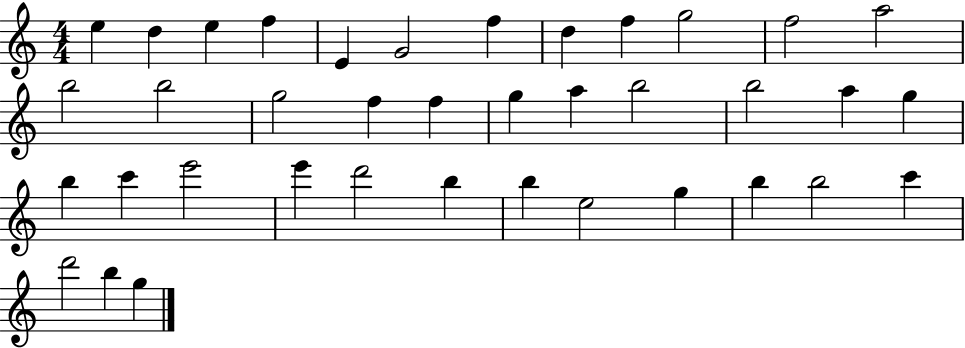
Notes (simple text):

E5/q D5/q E5/q F5/q E4/q G4/h F5/q D5/q F5/q G5/h F5/h A5/h B5/h B5/h G5/h F5/q F5/q G5/q A5/q B5/h B5/h A5/q G5/q B5/q C6/q E6/h E6/q D6/h B5/q B5/q E5/h G5/q B5/q B5/h C6/q D6/h B5/q G5/q